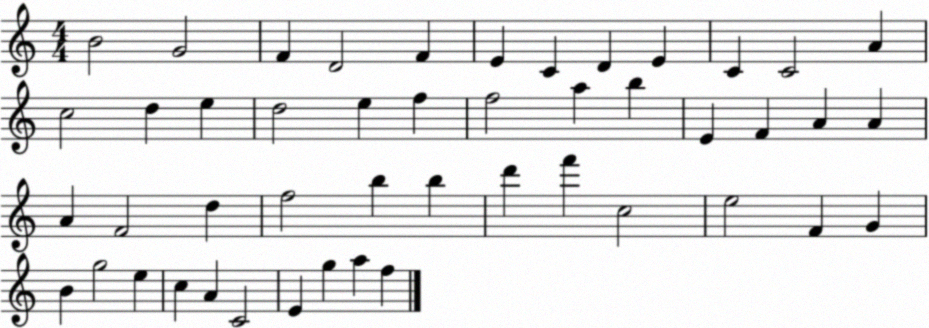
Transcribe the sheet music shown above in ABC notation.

X:1
T:
M:4/4
L:1/8
K:C
B4 G4 | F2 D4 F2 | E2 C2 D2 E2 | C2 C4 A2 |
c4 d2 e2 | d4 e2 f2 | f4 a2 b2 | E2 F2 A2 A2 |
A2 F4 d2 | f4 b2 b2 | d'2 f'2 c4 | e4 F2 G2 |
B2 g4 e2 | c2 A2 C4 | E2 g2 a2 f2 |]